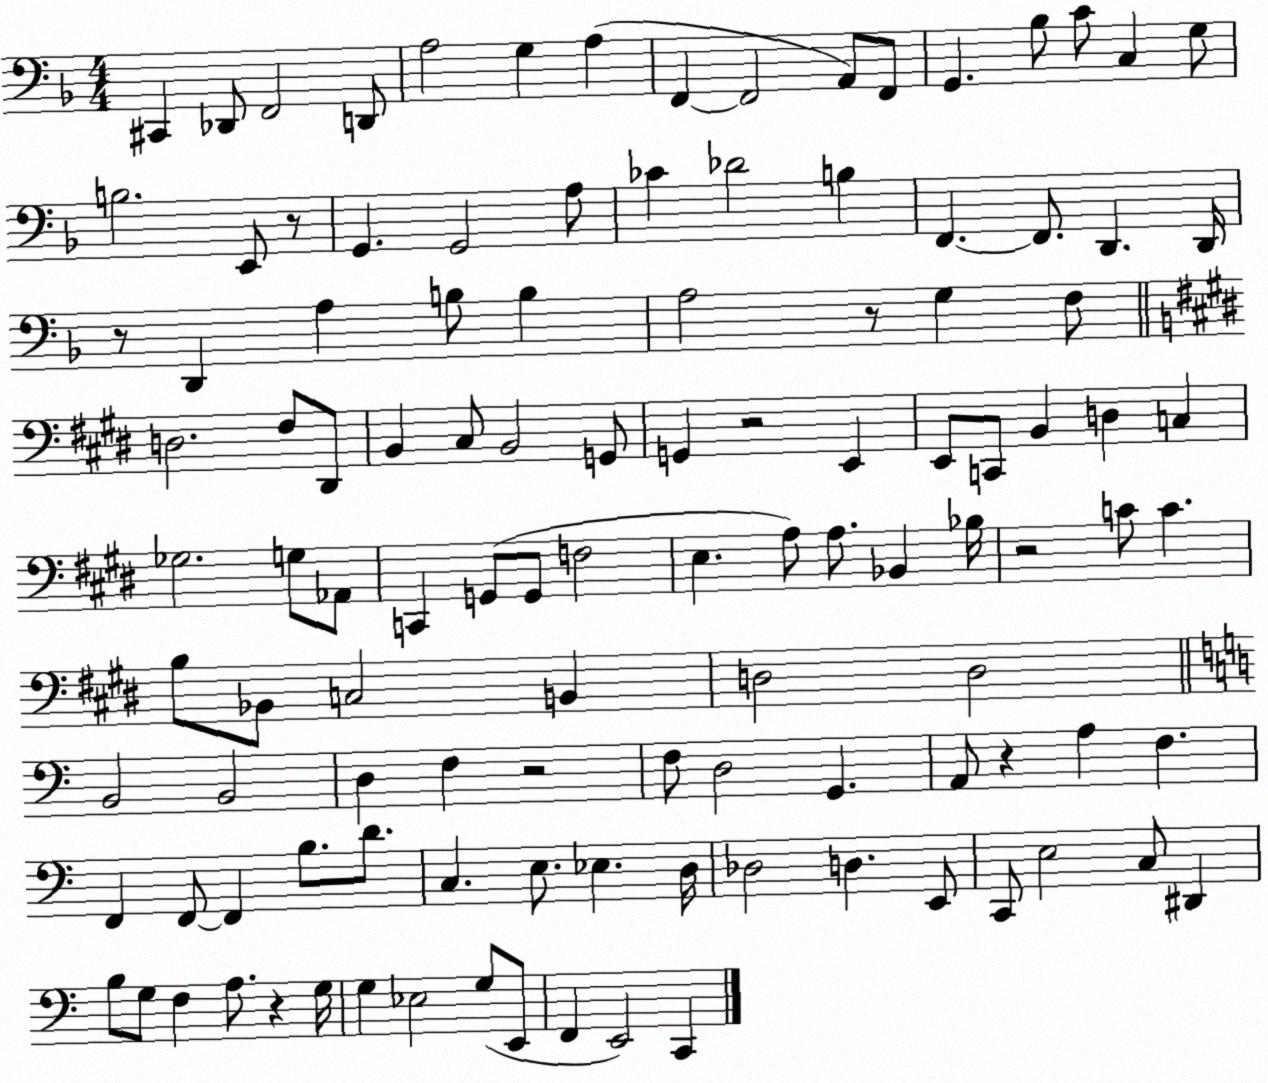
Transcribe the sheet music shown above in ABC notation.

X:1
T:
M:4/4
L:1/8
K:F clef=bass
^C,,2 _D,, F,,4 =D,, | A,4 G,2 (A,2 | F,,2- F,,4 A,,) F,, | G,,3 B, C C,2 G, |
=B,6 E,, z | G,,3 G,,4 A, | _C2 _D4 =B,2 | F,,3- F,,3/2 D,,3 D,,/2 |
z D,,2 A,2 =B, =B,2 | A,4 z G,2 F, ||
K:E clef=bass
=D,6 F, ^D,, | B,,2 C, B,,4 =G,, | =G,,2 z4 E,,2 | E,, =C,, B,,2 =D,2 =C,2 |
_G,6 =G, _A,, | =C,,2 (=G,, =G,, =F,4 | E,3 A,) A,3/2 _B,,2 _B,/2 | z4 =C =C3 |
B, _B,, =C,4 =B,,2 | =D,4 =D,4 ||
K:C clef=bass
B,,4 B,,4 | D,2 F,2 z4 | F, D,4 G,,3 | A,, z2 A,2 F,3 |
F,,2 F,,- F,,2 B,3/2 D3/2 | C,3 E,3/2 _E,3 D,/2 | _D,4 =D,3 E,, | C,, E,4 C, ^D,,2 |
B, G, F,2 A,3/2 z2 G,/2 | G,2 _E,4 (G, =E,, | F,,2 E,,4) C,,2 |]